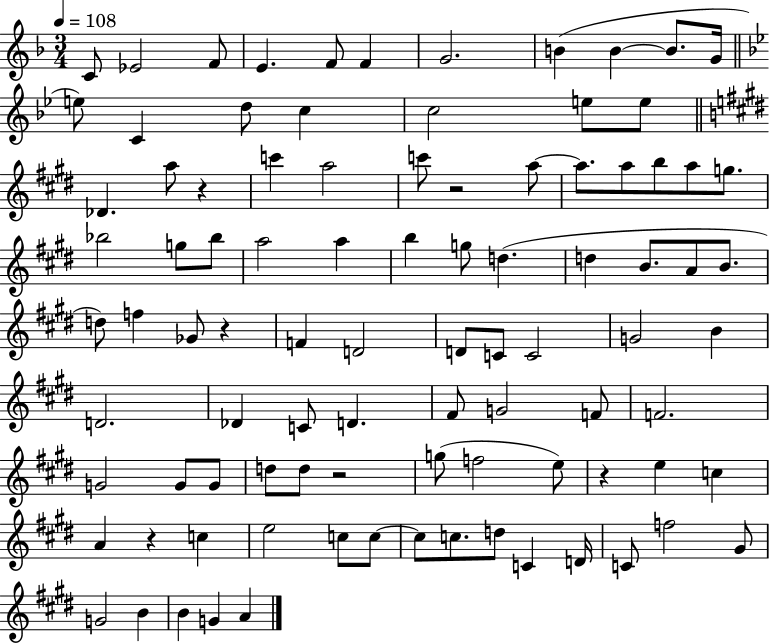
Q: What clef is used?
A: treble